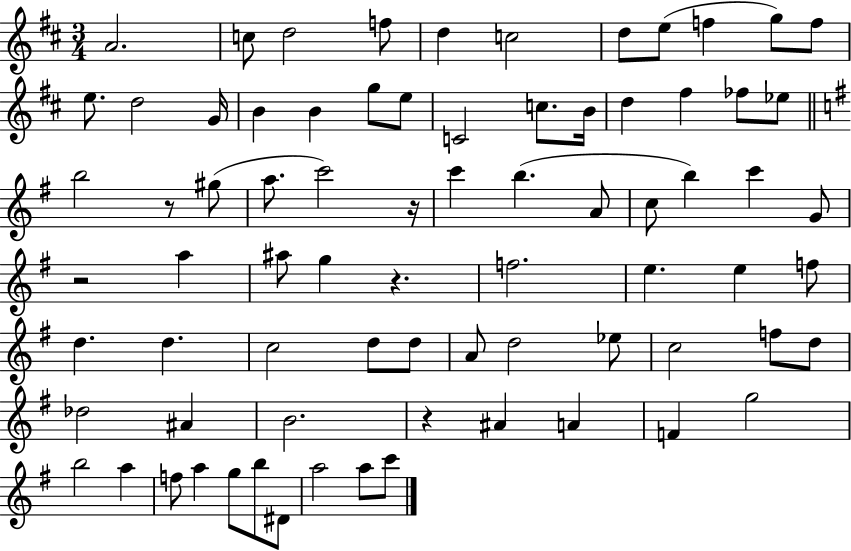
X:1
T:
M:3/4
L:1/8
K:D
A6 | =c d4 =f | d2 =c4 | d (e =f2 g) =f |
e3/2 d4 G/2 | B2 B2 g e | =C4 =c3/2 B/2 | d2 f2 _f _e ||
K:Em
b4 z (^g | a3/2 c'4) z/2 | c'2 (b3 A | c b2) c'2 G |
z4 a2 | ^a g2 z3 | =f6 | e3 e2 =f |
d3 d3 | c4 d d | A d4 _e | c4 =f d |
_d4 ^A2 | B6 | z2 ^A2 =A2 | =F2 g4 |
b4 a2 | =f a2 g b ^D | a4 a c' |]